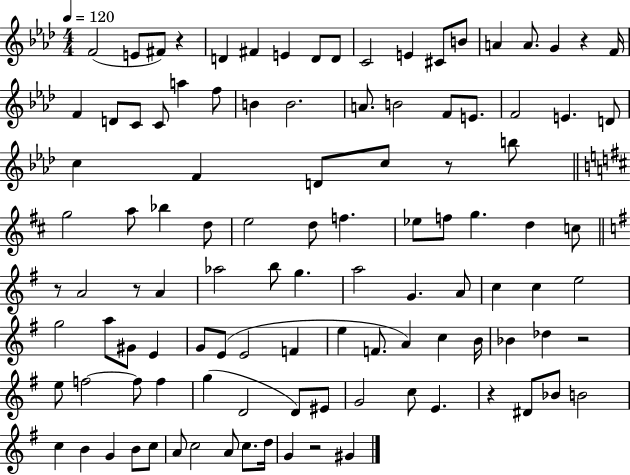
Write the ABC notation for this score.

X:1
T:
M:4/4
L:1/8
Q:1/4=120
K:Ab
(F4 =E ^F) z2 | =D2 ^F2 =E2 =D =D | C4 =E2 ^C =B | =A2 =A3/2 G2 z2 F/2 |
F2 =D C C =a2 f | =B2 =B6 | =A3/2 =B4 F =E3/2 | F4 =E3 =D |
c2 F2 =D c z =b ||
K:D
g4 a _b2 d | e4 d =f3 | _e =f g3 d2 =c ||
K:Em
z A4 z A2 | _a4 b g3 | a4 G3 A | c2 c2 e4 |
g4 a ^G E2 | G (E E4 =F2 | e2 =F3/2 A2) c2 B/2 | _B2 _d2 z4 |
e =f4- =f =f2 | (g2 D4 D) ^E | G4 c E3 | z2 ^D _B =B4 |
c2 B2 G2 B c | A c4 A c3/2 d/2 | G2 z4 ^G2 |]